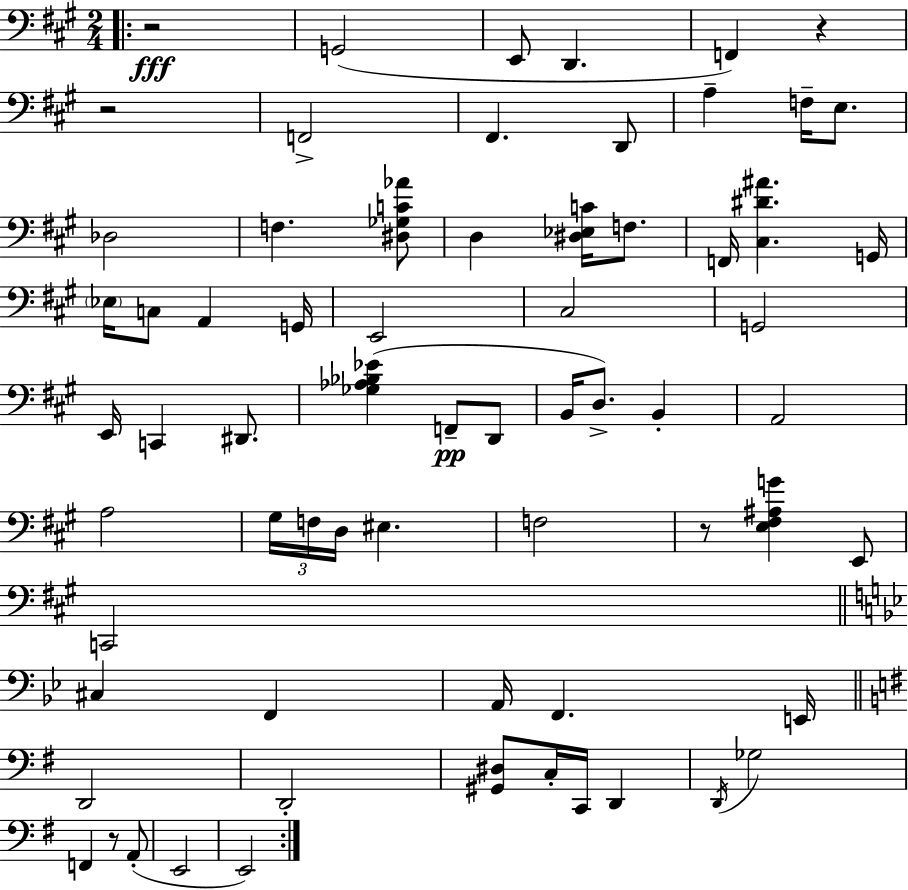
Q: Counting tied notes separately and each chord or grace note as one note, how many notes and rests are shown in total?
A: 67